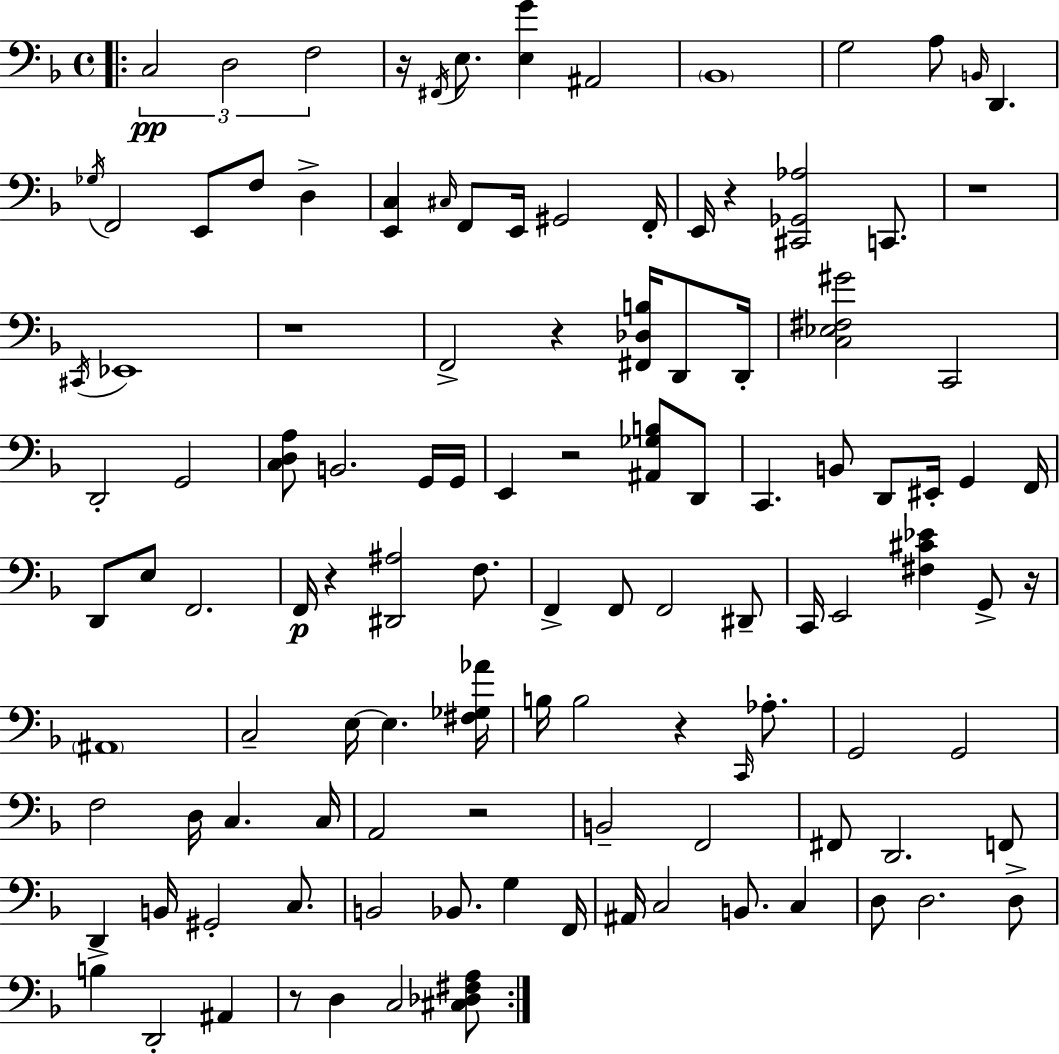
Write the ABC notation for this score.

X:1
T:
M:C
L:1/8
K:F clef=bass
|: (3!pp!C,4 D,4 F,4 | z/2 {/^F,,/2} E,3/2 [E,G]2 ^A,,4 | B,,8 | G,4 A, {=B,,/2} D,,3 |
{/_G,/2} F,,4 E,, F, !accent!D,2 | [E,,C,]2 {^C,/2} F,, E,,/2 ^G,,4 .F,,/2 | E,,/2 z2 [^C,,_G,,_A,]4 =C,,3/2 | z8 |
{/^C,,/2} _E,,8 | z8 | !accent!F,,4 z2 [^F,,_D,=B,]/2 =D,, .=D,,/2 | [C,_E,^F,^G]4 C,,4 |
.D,,4 G,,4 | [C,D,A,] =B,,6 G,,/2 G,,/2 | E,,2 z4 [^A,,_G,=B,] D,, | C,,3 =B,, D,, .^E,,/2 G,,2 F,,/2 |
D,, E, F,,6 | !p!F,,/2 z2 [^D,,^A,]4 F,3/2 | !accent!F,,2 F,, F,,4 !tenuto!^D,, | C,,/2 E,,4 [^F,^C_E]2 !accent!G,, z/2 |
^A,,8 | !tenuto!C,4 E,/2- E,3 [^F,_G,_A]/2 | =B,/2 =B,4 z2 {C,,/2} ._A,3/2 | G,,4 G,,4 |
F,4 D,/2 C,3 C,/2 | A,,4 z4 | !tenuto!=B,,4 F,,4 | ^F,, D,,6 =F,, |
D,,2 =B,,/2 .^G,,4 C,3/2 | =B,,4 _B,,3/2 G,2 F,,/2 | ^A,,/2 C,4 =B,,3/2 C,2 | D, D,6 !accent!D, |
!accent!=B,2 .D,,4 ^A,,2 | z D,2 C,4 [^C,_D,^F,A,] :|